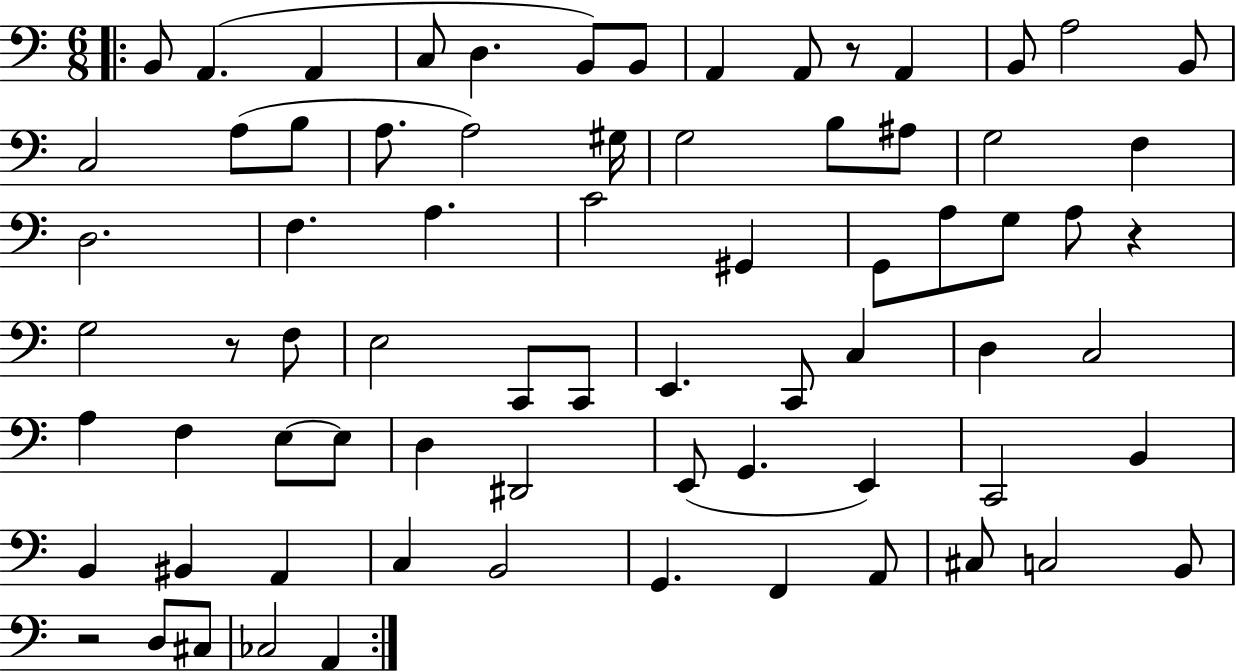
B2/e A2/q. A2/q C3/e D3/q. B2/e B2/e A2/q A2/e R/e A2/q B2/e A3/h B2/e C3/h A3/e B3/e A3/e. A3/h G#3/s G3/h B3/e A#3/e G3/h F3/q D3/h. F3/q. A3/q. C4/h G#2/q G2/e A3/e G3/e A3/e R/q G3/h R/e F3/e E3/h C2/e C2/e E2/q. C2/e C3/q D3/q C3/h A3/q F3/q E3/e E3/e D3/q D#2/h E2/e G2/q. E2/q C2/h B2/q B2/q B#2/q A2/q C3/q B2/h G2/q. F2/q A2/e C#3/e C3/h B2/e R/h D3/e C#3/e Cb3/h A2/q